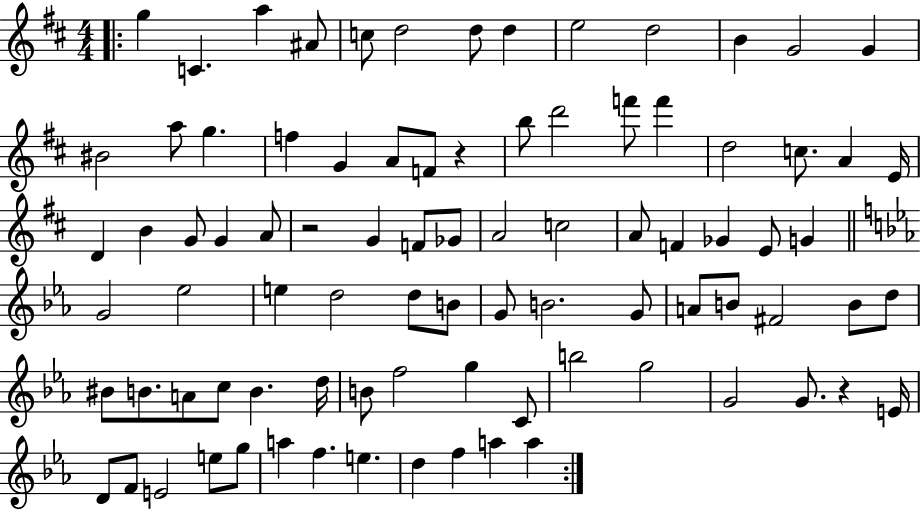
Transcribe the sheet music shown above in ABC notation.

X:1
T:
M:4/4
L:1/8
K:D
|: g2 =C3 a2 ^A | =c d4 d d2 | e4 d4 | B2 G4 G2 |
^B4 a g3 | =f2 G2 A =F z2 | b d'4 =f' =f'2 | d4 =c3/2 A2 E/2 |
D2 B2 G G2 A | z4 G2 =F _G | A4 =c4 | A =F2 _G2 E =G2 ||
K:Cm
G4 e4 | =e2 d4 d =B | G =B6 G | =A =B ^F4 =B d |
^B =B3/2 =A c =B3 d/2 | =B f4 g2 C | =b4 g4 | G4 G3/2 z2 =E/2 |
D F =E4 =e g | =a2 f3 =e3 | d2 f2 =a2 =a2 :|